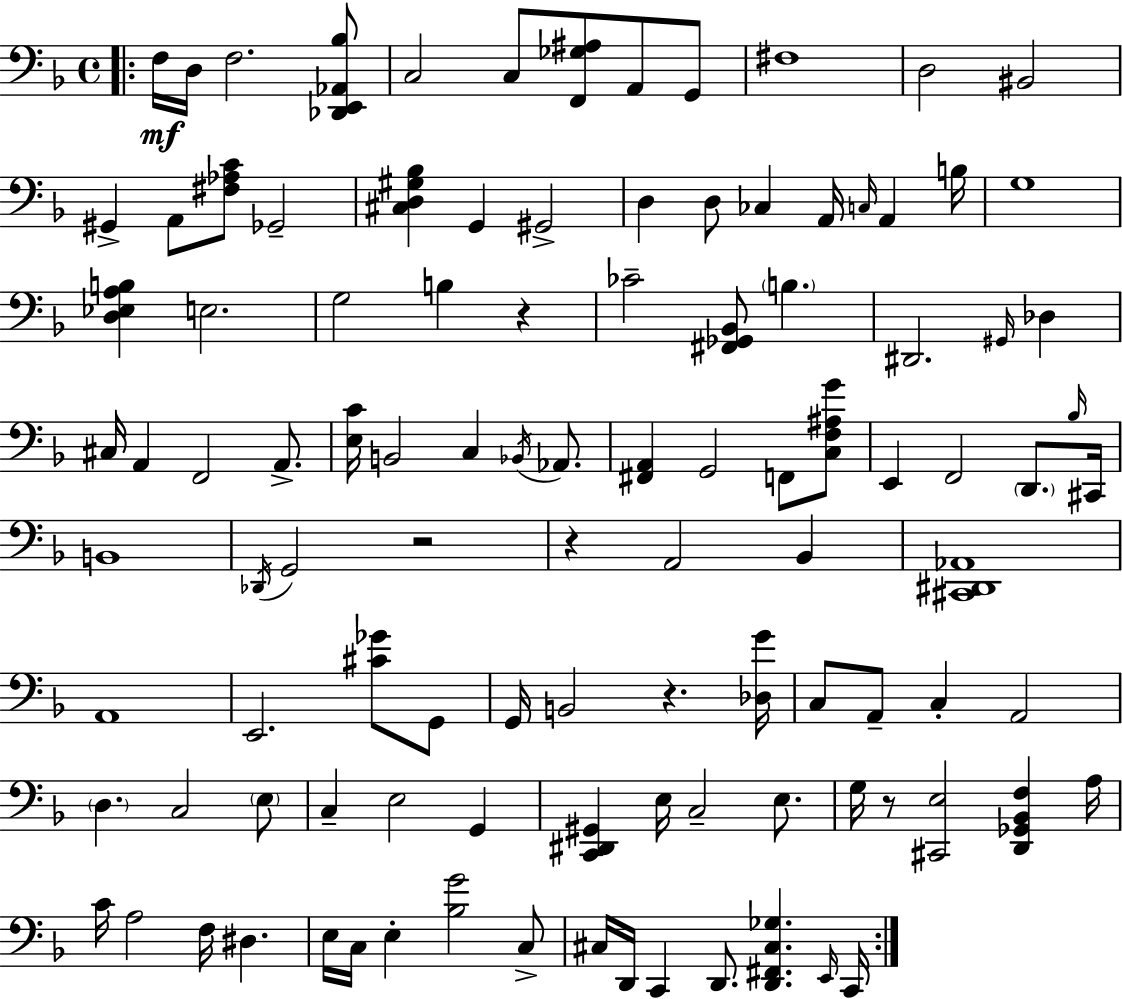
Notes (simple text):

F3/s D3/s F3/h. [Db2,E2,Ab2,Bb3]/e C3/h C3/e [F2,Gb3,A#3]/e A2/e G2/e F#3/w D3/h B#2/h G#2/q A2/e [F#3,Ab3,C4]/e Gb2/h [C#3,D3,G#3,Bb3]/q G2/q G#2/h D3/q D3/e Cb3/q A2/s {C3/s} A2/q B3/s G3/w [D3,Eb3,A3,B3]/q E3/h. G3/h B3/q R/q Cb4/h [F#2,Gb2,Bb2]/e B3/q. D#2/h. {G#2/s} Db3/q C#3/s A2/q F2/h A2/e. [E3,C4]/s B2/h C3/q {Bb2/s} Ab2/e. [F#2,A2]/q G2/h F2/e [C3,F3,A#3,G4]/e E2/q F2/h D2/e. {Bb3/s} C#2/s B2/w {Db2/s} G2/h R/h R/q A2/h Bb2/q [C#2,D#2,Ab2]/w A2/w E2/h. [C#4,Gb4]/e G2/e G2/s B2/h R/q. [Db3,G4]/s C3/e A2/e C3/q A2/h D3/q. C3/h E3/e C3/q E3/h G2/q [C2,D#2,G#2]/q E3/s C3/h E3/e. G3/s R/e [C#2,E3]/h [D2,Gb2,Bb2,F3]/q A3/s C4/s A3/h F3/s D#3/q. E3/s C3/s E3/q [Bb3,G4]/h C3/e C#3/s D2/s C2/q D2/e. [D2,F#2,C#3,Gb3]/q. {E2/s} C2/s